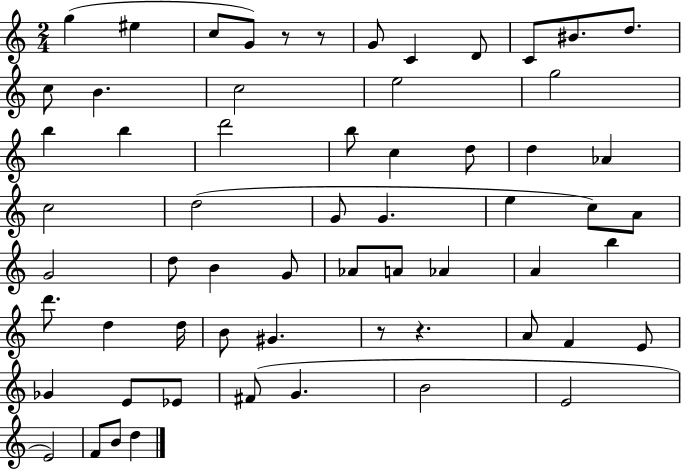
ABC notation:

X:1
T:
M:2/4
L:1/8
K:C
(g2 ^e2 | c G) z z | G C2 D | C ^B3/2 d3/2 |
c B3 | c4 | e4 | g4 |
b2 b2 | d'4 | b c2 d | d2 _A2 |
c4 | (d4 | G G3 | e2 c) A |
G4 | d B2 G | _A =A _A2 | A2 b2 |
d'3/2 d2 d/2 | B ^G3 | z z3 | A F2 E |
_G2 E _E | (^F G3 | B4 | E4 |
E4) | F B d2 |]